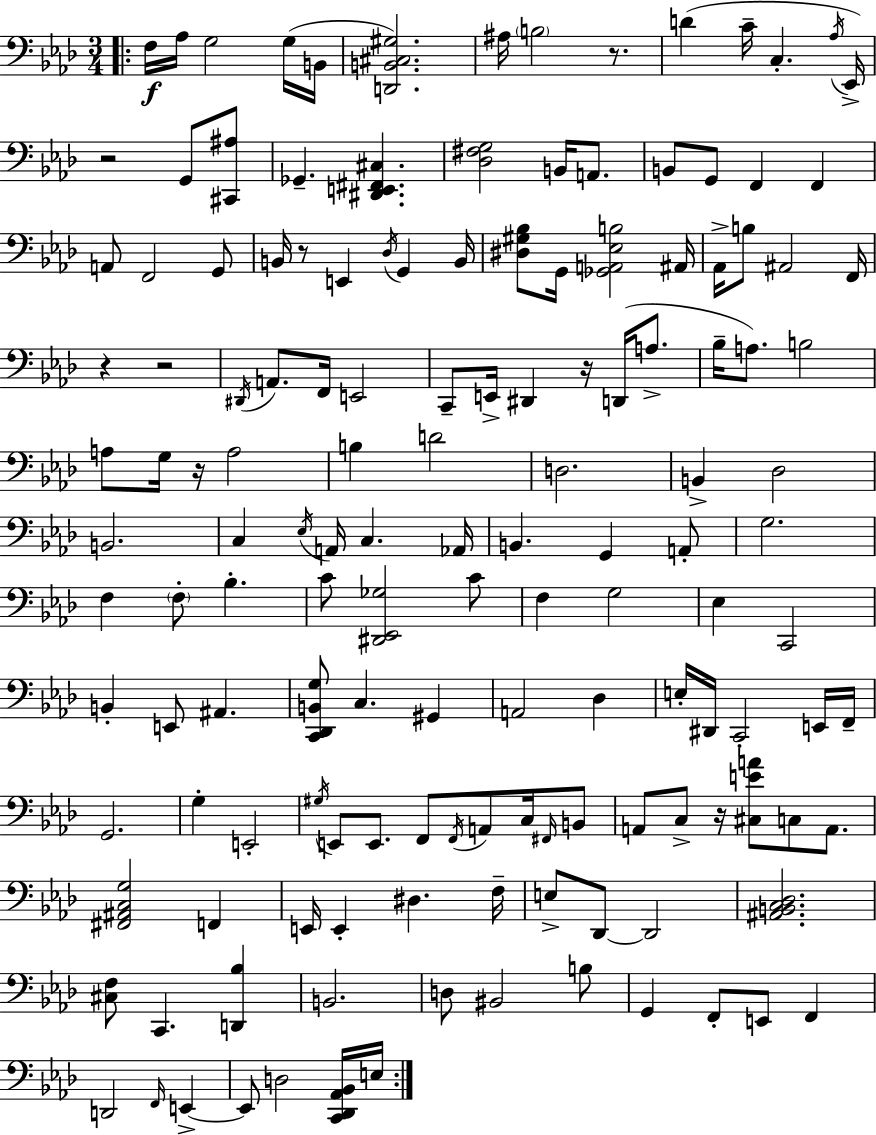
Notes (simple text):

F3/s Ab3/s G3/h G3/s B2/s [D2,B2,C#3,G#3]/h. A#3/s B3/h R/e. D4/q C4/s C3/q. {Ab3/s} Eb2/s R/h G2/e [C#2,A#3]/e Gb2/q. [D#2,E2,F#2,C#3]/q. [Db3,F#3,G3]/h B2/s A2/e. B2/e G2/e F2/q F2/q A2/e F2/h G2/e B2/s R/e E2/q {Db3/s} G2/q B2/s [D#3,G#3,Bb3]/e G2/s [Gb2,A2,Eb3,B3]/h A#2/s Ab2/s B3/e A#2/h F2/s R/q R/h {D#2/s} A2/e. F2/s E2/h C2/e E2/s D#2/q R/s D2/s A3/e. Bb3/s A3/e. B3/h A3/e G3/s R/s A3/h B3/q D4/h D3/h. B2/q Db3/h B2/h. C3/q {Eb3/s} A2/s C3/q. Ab2/s B2/q. G2/q A2/e G3/h. F3/q F3/e Bb3/q. C4/e [D#2,Eb2,Gb3]/h C4/e F3/q G3/h Eb3/q C2/h B2/q E2/e A#2/q. [C2,Db2,B2,G3]/e C3/q. G#2/q A2/h Db3/q E3/s D#2/s C2/h E2/s F2/s G2/h. G3/q E2/h {G#3/s} E2/e E2/e. F2/e {F2/s} A2/e C3/s {F#2/s} B2/e A2/e C3/e R/s [C#3,E4,A4]/e C3/e A2/e. [F#2,A#2,C3,G3]/h F2/q E2/s E2/q D#3/q. F3/s E3/e Db2/e Db2/h [A#2,B2,C3,Db3]/h. [C#3,F3]/e C2/q. [D2,Bb3]/q B2/h. D3/e B#2/h B3/e G2/q F2/e E2/e F2/q D2/h {F2/s} E2/q E2/e D3/h [C2,Db2,Ab2,Bb2]/s E3/s